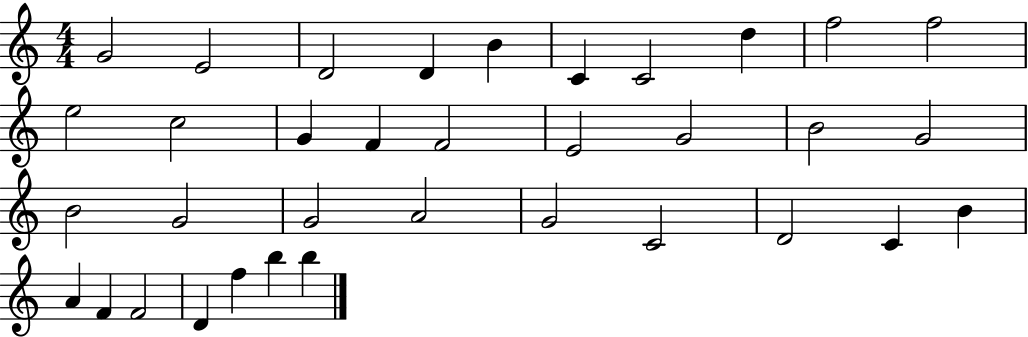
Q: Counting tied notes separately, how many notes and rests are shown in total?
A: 35